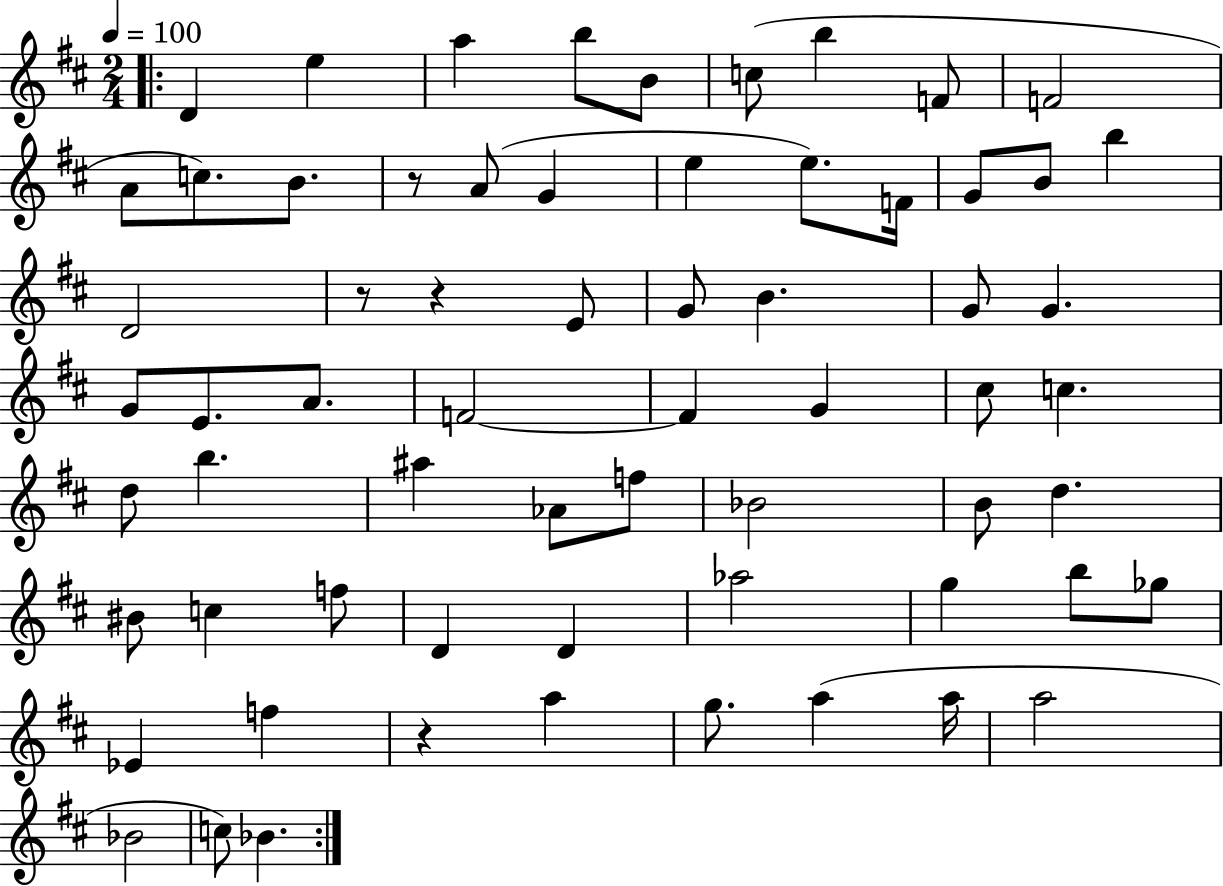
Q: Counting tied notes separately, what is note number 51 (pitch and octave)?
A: Gb5